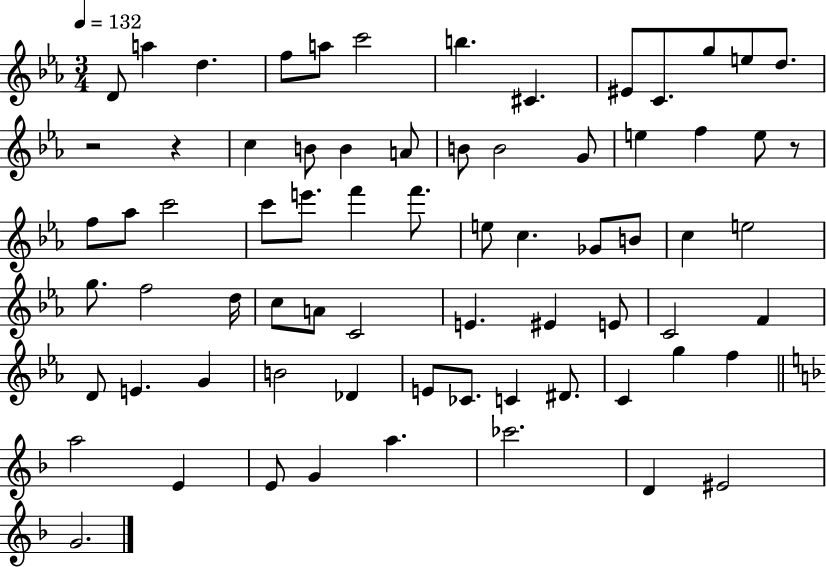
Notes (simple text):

D4/e A5/q D5/q. F5/e A5/e C6/h B5/q. C#4/q. E#4/e C4/e. G5/e E5/e D5/e. R/h R/q C5/q B4/e B4/q A4/e B4/e B4/h G4/e E5/q F5/q E5/e R/e F5/e Ab5/e C6/h C6/e E6/e. F6/q F6/e. E5/e C5/q. Gb4/e B4/e C5/q E5/h G5/e. F5/h D5/s C5/e A4/e C4/h E4/q. E#4/q E4/e C4/h F4/q D4/e E4/q. G4/q B4/h Db4/q E4/e Cb4/e. C4/q D#4/e. C4/q G5/q F5/q A5/h E4/q E4/e G4/q A5/q. Cb6/h. D4/q E#4/h G4/h.